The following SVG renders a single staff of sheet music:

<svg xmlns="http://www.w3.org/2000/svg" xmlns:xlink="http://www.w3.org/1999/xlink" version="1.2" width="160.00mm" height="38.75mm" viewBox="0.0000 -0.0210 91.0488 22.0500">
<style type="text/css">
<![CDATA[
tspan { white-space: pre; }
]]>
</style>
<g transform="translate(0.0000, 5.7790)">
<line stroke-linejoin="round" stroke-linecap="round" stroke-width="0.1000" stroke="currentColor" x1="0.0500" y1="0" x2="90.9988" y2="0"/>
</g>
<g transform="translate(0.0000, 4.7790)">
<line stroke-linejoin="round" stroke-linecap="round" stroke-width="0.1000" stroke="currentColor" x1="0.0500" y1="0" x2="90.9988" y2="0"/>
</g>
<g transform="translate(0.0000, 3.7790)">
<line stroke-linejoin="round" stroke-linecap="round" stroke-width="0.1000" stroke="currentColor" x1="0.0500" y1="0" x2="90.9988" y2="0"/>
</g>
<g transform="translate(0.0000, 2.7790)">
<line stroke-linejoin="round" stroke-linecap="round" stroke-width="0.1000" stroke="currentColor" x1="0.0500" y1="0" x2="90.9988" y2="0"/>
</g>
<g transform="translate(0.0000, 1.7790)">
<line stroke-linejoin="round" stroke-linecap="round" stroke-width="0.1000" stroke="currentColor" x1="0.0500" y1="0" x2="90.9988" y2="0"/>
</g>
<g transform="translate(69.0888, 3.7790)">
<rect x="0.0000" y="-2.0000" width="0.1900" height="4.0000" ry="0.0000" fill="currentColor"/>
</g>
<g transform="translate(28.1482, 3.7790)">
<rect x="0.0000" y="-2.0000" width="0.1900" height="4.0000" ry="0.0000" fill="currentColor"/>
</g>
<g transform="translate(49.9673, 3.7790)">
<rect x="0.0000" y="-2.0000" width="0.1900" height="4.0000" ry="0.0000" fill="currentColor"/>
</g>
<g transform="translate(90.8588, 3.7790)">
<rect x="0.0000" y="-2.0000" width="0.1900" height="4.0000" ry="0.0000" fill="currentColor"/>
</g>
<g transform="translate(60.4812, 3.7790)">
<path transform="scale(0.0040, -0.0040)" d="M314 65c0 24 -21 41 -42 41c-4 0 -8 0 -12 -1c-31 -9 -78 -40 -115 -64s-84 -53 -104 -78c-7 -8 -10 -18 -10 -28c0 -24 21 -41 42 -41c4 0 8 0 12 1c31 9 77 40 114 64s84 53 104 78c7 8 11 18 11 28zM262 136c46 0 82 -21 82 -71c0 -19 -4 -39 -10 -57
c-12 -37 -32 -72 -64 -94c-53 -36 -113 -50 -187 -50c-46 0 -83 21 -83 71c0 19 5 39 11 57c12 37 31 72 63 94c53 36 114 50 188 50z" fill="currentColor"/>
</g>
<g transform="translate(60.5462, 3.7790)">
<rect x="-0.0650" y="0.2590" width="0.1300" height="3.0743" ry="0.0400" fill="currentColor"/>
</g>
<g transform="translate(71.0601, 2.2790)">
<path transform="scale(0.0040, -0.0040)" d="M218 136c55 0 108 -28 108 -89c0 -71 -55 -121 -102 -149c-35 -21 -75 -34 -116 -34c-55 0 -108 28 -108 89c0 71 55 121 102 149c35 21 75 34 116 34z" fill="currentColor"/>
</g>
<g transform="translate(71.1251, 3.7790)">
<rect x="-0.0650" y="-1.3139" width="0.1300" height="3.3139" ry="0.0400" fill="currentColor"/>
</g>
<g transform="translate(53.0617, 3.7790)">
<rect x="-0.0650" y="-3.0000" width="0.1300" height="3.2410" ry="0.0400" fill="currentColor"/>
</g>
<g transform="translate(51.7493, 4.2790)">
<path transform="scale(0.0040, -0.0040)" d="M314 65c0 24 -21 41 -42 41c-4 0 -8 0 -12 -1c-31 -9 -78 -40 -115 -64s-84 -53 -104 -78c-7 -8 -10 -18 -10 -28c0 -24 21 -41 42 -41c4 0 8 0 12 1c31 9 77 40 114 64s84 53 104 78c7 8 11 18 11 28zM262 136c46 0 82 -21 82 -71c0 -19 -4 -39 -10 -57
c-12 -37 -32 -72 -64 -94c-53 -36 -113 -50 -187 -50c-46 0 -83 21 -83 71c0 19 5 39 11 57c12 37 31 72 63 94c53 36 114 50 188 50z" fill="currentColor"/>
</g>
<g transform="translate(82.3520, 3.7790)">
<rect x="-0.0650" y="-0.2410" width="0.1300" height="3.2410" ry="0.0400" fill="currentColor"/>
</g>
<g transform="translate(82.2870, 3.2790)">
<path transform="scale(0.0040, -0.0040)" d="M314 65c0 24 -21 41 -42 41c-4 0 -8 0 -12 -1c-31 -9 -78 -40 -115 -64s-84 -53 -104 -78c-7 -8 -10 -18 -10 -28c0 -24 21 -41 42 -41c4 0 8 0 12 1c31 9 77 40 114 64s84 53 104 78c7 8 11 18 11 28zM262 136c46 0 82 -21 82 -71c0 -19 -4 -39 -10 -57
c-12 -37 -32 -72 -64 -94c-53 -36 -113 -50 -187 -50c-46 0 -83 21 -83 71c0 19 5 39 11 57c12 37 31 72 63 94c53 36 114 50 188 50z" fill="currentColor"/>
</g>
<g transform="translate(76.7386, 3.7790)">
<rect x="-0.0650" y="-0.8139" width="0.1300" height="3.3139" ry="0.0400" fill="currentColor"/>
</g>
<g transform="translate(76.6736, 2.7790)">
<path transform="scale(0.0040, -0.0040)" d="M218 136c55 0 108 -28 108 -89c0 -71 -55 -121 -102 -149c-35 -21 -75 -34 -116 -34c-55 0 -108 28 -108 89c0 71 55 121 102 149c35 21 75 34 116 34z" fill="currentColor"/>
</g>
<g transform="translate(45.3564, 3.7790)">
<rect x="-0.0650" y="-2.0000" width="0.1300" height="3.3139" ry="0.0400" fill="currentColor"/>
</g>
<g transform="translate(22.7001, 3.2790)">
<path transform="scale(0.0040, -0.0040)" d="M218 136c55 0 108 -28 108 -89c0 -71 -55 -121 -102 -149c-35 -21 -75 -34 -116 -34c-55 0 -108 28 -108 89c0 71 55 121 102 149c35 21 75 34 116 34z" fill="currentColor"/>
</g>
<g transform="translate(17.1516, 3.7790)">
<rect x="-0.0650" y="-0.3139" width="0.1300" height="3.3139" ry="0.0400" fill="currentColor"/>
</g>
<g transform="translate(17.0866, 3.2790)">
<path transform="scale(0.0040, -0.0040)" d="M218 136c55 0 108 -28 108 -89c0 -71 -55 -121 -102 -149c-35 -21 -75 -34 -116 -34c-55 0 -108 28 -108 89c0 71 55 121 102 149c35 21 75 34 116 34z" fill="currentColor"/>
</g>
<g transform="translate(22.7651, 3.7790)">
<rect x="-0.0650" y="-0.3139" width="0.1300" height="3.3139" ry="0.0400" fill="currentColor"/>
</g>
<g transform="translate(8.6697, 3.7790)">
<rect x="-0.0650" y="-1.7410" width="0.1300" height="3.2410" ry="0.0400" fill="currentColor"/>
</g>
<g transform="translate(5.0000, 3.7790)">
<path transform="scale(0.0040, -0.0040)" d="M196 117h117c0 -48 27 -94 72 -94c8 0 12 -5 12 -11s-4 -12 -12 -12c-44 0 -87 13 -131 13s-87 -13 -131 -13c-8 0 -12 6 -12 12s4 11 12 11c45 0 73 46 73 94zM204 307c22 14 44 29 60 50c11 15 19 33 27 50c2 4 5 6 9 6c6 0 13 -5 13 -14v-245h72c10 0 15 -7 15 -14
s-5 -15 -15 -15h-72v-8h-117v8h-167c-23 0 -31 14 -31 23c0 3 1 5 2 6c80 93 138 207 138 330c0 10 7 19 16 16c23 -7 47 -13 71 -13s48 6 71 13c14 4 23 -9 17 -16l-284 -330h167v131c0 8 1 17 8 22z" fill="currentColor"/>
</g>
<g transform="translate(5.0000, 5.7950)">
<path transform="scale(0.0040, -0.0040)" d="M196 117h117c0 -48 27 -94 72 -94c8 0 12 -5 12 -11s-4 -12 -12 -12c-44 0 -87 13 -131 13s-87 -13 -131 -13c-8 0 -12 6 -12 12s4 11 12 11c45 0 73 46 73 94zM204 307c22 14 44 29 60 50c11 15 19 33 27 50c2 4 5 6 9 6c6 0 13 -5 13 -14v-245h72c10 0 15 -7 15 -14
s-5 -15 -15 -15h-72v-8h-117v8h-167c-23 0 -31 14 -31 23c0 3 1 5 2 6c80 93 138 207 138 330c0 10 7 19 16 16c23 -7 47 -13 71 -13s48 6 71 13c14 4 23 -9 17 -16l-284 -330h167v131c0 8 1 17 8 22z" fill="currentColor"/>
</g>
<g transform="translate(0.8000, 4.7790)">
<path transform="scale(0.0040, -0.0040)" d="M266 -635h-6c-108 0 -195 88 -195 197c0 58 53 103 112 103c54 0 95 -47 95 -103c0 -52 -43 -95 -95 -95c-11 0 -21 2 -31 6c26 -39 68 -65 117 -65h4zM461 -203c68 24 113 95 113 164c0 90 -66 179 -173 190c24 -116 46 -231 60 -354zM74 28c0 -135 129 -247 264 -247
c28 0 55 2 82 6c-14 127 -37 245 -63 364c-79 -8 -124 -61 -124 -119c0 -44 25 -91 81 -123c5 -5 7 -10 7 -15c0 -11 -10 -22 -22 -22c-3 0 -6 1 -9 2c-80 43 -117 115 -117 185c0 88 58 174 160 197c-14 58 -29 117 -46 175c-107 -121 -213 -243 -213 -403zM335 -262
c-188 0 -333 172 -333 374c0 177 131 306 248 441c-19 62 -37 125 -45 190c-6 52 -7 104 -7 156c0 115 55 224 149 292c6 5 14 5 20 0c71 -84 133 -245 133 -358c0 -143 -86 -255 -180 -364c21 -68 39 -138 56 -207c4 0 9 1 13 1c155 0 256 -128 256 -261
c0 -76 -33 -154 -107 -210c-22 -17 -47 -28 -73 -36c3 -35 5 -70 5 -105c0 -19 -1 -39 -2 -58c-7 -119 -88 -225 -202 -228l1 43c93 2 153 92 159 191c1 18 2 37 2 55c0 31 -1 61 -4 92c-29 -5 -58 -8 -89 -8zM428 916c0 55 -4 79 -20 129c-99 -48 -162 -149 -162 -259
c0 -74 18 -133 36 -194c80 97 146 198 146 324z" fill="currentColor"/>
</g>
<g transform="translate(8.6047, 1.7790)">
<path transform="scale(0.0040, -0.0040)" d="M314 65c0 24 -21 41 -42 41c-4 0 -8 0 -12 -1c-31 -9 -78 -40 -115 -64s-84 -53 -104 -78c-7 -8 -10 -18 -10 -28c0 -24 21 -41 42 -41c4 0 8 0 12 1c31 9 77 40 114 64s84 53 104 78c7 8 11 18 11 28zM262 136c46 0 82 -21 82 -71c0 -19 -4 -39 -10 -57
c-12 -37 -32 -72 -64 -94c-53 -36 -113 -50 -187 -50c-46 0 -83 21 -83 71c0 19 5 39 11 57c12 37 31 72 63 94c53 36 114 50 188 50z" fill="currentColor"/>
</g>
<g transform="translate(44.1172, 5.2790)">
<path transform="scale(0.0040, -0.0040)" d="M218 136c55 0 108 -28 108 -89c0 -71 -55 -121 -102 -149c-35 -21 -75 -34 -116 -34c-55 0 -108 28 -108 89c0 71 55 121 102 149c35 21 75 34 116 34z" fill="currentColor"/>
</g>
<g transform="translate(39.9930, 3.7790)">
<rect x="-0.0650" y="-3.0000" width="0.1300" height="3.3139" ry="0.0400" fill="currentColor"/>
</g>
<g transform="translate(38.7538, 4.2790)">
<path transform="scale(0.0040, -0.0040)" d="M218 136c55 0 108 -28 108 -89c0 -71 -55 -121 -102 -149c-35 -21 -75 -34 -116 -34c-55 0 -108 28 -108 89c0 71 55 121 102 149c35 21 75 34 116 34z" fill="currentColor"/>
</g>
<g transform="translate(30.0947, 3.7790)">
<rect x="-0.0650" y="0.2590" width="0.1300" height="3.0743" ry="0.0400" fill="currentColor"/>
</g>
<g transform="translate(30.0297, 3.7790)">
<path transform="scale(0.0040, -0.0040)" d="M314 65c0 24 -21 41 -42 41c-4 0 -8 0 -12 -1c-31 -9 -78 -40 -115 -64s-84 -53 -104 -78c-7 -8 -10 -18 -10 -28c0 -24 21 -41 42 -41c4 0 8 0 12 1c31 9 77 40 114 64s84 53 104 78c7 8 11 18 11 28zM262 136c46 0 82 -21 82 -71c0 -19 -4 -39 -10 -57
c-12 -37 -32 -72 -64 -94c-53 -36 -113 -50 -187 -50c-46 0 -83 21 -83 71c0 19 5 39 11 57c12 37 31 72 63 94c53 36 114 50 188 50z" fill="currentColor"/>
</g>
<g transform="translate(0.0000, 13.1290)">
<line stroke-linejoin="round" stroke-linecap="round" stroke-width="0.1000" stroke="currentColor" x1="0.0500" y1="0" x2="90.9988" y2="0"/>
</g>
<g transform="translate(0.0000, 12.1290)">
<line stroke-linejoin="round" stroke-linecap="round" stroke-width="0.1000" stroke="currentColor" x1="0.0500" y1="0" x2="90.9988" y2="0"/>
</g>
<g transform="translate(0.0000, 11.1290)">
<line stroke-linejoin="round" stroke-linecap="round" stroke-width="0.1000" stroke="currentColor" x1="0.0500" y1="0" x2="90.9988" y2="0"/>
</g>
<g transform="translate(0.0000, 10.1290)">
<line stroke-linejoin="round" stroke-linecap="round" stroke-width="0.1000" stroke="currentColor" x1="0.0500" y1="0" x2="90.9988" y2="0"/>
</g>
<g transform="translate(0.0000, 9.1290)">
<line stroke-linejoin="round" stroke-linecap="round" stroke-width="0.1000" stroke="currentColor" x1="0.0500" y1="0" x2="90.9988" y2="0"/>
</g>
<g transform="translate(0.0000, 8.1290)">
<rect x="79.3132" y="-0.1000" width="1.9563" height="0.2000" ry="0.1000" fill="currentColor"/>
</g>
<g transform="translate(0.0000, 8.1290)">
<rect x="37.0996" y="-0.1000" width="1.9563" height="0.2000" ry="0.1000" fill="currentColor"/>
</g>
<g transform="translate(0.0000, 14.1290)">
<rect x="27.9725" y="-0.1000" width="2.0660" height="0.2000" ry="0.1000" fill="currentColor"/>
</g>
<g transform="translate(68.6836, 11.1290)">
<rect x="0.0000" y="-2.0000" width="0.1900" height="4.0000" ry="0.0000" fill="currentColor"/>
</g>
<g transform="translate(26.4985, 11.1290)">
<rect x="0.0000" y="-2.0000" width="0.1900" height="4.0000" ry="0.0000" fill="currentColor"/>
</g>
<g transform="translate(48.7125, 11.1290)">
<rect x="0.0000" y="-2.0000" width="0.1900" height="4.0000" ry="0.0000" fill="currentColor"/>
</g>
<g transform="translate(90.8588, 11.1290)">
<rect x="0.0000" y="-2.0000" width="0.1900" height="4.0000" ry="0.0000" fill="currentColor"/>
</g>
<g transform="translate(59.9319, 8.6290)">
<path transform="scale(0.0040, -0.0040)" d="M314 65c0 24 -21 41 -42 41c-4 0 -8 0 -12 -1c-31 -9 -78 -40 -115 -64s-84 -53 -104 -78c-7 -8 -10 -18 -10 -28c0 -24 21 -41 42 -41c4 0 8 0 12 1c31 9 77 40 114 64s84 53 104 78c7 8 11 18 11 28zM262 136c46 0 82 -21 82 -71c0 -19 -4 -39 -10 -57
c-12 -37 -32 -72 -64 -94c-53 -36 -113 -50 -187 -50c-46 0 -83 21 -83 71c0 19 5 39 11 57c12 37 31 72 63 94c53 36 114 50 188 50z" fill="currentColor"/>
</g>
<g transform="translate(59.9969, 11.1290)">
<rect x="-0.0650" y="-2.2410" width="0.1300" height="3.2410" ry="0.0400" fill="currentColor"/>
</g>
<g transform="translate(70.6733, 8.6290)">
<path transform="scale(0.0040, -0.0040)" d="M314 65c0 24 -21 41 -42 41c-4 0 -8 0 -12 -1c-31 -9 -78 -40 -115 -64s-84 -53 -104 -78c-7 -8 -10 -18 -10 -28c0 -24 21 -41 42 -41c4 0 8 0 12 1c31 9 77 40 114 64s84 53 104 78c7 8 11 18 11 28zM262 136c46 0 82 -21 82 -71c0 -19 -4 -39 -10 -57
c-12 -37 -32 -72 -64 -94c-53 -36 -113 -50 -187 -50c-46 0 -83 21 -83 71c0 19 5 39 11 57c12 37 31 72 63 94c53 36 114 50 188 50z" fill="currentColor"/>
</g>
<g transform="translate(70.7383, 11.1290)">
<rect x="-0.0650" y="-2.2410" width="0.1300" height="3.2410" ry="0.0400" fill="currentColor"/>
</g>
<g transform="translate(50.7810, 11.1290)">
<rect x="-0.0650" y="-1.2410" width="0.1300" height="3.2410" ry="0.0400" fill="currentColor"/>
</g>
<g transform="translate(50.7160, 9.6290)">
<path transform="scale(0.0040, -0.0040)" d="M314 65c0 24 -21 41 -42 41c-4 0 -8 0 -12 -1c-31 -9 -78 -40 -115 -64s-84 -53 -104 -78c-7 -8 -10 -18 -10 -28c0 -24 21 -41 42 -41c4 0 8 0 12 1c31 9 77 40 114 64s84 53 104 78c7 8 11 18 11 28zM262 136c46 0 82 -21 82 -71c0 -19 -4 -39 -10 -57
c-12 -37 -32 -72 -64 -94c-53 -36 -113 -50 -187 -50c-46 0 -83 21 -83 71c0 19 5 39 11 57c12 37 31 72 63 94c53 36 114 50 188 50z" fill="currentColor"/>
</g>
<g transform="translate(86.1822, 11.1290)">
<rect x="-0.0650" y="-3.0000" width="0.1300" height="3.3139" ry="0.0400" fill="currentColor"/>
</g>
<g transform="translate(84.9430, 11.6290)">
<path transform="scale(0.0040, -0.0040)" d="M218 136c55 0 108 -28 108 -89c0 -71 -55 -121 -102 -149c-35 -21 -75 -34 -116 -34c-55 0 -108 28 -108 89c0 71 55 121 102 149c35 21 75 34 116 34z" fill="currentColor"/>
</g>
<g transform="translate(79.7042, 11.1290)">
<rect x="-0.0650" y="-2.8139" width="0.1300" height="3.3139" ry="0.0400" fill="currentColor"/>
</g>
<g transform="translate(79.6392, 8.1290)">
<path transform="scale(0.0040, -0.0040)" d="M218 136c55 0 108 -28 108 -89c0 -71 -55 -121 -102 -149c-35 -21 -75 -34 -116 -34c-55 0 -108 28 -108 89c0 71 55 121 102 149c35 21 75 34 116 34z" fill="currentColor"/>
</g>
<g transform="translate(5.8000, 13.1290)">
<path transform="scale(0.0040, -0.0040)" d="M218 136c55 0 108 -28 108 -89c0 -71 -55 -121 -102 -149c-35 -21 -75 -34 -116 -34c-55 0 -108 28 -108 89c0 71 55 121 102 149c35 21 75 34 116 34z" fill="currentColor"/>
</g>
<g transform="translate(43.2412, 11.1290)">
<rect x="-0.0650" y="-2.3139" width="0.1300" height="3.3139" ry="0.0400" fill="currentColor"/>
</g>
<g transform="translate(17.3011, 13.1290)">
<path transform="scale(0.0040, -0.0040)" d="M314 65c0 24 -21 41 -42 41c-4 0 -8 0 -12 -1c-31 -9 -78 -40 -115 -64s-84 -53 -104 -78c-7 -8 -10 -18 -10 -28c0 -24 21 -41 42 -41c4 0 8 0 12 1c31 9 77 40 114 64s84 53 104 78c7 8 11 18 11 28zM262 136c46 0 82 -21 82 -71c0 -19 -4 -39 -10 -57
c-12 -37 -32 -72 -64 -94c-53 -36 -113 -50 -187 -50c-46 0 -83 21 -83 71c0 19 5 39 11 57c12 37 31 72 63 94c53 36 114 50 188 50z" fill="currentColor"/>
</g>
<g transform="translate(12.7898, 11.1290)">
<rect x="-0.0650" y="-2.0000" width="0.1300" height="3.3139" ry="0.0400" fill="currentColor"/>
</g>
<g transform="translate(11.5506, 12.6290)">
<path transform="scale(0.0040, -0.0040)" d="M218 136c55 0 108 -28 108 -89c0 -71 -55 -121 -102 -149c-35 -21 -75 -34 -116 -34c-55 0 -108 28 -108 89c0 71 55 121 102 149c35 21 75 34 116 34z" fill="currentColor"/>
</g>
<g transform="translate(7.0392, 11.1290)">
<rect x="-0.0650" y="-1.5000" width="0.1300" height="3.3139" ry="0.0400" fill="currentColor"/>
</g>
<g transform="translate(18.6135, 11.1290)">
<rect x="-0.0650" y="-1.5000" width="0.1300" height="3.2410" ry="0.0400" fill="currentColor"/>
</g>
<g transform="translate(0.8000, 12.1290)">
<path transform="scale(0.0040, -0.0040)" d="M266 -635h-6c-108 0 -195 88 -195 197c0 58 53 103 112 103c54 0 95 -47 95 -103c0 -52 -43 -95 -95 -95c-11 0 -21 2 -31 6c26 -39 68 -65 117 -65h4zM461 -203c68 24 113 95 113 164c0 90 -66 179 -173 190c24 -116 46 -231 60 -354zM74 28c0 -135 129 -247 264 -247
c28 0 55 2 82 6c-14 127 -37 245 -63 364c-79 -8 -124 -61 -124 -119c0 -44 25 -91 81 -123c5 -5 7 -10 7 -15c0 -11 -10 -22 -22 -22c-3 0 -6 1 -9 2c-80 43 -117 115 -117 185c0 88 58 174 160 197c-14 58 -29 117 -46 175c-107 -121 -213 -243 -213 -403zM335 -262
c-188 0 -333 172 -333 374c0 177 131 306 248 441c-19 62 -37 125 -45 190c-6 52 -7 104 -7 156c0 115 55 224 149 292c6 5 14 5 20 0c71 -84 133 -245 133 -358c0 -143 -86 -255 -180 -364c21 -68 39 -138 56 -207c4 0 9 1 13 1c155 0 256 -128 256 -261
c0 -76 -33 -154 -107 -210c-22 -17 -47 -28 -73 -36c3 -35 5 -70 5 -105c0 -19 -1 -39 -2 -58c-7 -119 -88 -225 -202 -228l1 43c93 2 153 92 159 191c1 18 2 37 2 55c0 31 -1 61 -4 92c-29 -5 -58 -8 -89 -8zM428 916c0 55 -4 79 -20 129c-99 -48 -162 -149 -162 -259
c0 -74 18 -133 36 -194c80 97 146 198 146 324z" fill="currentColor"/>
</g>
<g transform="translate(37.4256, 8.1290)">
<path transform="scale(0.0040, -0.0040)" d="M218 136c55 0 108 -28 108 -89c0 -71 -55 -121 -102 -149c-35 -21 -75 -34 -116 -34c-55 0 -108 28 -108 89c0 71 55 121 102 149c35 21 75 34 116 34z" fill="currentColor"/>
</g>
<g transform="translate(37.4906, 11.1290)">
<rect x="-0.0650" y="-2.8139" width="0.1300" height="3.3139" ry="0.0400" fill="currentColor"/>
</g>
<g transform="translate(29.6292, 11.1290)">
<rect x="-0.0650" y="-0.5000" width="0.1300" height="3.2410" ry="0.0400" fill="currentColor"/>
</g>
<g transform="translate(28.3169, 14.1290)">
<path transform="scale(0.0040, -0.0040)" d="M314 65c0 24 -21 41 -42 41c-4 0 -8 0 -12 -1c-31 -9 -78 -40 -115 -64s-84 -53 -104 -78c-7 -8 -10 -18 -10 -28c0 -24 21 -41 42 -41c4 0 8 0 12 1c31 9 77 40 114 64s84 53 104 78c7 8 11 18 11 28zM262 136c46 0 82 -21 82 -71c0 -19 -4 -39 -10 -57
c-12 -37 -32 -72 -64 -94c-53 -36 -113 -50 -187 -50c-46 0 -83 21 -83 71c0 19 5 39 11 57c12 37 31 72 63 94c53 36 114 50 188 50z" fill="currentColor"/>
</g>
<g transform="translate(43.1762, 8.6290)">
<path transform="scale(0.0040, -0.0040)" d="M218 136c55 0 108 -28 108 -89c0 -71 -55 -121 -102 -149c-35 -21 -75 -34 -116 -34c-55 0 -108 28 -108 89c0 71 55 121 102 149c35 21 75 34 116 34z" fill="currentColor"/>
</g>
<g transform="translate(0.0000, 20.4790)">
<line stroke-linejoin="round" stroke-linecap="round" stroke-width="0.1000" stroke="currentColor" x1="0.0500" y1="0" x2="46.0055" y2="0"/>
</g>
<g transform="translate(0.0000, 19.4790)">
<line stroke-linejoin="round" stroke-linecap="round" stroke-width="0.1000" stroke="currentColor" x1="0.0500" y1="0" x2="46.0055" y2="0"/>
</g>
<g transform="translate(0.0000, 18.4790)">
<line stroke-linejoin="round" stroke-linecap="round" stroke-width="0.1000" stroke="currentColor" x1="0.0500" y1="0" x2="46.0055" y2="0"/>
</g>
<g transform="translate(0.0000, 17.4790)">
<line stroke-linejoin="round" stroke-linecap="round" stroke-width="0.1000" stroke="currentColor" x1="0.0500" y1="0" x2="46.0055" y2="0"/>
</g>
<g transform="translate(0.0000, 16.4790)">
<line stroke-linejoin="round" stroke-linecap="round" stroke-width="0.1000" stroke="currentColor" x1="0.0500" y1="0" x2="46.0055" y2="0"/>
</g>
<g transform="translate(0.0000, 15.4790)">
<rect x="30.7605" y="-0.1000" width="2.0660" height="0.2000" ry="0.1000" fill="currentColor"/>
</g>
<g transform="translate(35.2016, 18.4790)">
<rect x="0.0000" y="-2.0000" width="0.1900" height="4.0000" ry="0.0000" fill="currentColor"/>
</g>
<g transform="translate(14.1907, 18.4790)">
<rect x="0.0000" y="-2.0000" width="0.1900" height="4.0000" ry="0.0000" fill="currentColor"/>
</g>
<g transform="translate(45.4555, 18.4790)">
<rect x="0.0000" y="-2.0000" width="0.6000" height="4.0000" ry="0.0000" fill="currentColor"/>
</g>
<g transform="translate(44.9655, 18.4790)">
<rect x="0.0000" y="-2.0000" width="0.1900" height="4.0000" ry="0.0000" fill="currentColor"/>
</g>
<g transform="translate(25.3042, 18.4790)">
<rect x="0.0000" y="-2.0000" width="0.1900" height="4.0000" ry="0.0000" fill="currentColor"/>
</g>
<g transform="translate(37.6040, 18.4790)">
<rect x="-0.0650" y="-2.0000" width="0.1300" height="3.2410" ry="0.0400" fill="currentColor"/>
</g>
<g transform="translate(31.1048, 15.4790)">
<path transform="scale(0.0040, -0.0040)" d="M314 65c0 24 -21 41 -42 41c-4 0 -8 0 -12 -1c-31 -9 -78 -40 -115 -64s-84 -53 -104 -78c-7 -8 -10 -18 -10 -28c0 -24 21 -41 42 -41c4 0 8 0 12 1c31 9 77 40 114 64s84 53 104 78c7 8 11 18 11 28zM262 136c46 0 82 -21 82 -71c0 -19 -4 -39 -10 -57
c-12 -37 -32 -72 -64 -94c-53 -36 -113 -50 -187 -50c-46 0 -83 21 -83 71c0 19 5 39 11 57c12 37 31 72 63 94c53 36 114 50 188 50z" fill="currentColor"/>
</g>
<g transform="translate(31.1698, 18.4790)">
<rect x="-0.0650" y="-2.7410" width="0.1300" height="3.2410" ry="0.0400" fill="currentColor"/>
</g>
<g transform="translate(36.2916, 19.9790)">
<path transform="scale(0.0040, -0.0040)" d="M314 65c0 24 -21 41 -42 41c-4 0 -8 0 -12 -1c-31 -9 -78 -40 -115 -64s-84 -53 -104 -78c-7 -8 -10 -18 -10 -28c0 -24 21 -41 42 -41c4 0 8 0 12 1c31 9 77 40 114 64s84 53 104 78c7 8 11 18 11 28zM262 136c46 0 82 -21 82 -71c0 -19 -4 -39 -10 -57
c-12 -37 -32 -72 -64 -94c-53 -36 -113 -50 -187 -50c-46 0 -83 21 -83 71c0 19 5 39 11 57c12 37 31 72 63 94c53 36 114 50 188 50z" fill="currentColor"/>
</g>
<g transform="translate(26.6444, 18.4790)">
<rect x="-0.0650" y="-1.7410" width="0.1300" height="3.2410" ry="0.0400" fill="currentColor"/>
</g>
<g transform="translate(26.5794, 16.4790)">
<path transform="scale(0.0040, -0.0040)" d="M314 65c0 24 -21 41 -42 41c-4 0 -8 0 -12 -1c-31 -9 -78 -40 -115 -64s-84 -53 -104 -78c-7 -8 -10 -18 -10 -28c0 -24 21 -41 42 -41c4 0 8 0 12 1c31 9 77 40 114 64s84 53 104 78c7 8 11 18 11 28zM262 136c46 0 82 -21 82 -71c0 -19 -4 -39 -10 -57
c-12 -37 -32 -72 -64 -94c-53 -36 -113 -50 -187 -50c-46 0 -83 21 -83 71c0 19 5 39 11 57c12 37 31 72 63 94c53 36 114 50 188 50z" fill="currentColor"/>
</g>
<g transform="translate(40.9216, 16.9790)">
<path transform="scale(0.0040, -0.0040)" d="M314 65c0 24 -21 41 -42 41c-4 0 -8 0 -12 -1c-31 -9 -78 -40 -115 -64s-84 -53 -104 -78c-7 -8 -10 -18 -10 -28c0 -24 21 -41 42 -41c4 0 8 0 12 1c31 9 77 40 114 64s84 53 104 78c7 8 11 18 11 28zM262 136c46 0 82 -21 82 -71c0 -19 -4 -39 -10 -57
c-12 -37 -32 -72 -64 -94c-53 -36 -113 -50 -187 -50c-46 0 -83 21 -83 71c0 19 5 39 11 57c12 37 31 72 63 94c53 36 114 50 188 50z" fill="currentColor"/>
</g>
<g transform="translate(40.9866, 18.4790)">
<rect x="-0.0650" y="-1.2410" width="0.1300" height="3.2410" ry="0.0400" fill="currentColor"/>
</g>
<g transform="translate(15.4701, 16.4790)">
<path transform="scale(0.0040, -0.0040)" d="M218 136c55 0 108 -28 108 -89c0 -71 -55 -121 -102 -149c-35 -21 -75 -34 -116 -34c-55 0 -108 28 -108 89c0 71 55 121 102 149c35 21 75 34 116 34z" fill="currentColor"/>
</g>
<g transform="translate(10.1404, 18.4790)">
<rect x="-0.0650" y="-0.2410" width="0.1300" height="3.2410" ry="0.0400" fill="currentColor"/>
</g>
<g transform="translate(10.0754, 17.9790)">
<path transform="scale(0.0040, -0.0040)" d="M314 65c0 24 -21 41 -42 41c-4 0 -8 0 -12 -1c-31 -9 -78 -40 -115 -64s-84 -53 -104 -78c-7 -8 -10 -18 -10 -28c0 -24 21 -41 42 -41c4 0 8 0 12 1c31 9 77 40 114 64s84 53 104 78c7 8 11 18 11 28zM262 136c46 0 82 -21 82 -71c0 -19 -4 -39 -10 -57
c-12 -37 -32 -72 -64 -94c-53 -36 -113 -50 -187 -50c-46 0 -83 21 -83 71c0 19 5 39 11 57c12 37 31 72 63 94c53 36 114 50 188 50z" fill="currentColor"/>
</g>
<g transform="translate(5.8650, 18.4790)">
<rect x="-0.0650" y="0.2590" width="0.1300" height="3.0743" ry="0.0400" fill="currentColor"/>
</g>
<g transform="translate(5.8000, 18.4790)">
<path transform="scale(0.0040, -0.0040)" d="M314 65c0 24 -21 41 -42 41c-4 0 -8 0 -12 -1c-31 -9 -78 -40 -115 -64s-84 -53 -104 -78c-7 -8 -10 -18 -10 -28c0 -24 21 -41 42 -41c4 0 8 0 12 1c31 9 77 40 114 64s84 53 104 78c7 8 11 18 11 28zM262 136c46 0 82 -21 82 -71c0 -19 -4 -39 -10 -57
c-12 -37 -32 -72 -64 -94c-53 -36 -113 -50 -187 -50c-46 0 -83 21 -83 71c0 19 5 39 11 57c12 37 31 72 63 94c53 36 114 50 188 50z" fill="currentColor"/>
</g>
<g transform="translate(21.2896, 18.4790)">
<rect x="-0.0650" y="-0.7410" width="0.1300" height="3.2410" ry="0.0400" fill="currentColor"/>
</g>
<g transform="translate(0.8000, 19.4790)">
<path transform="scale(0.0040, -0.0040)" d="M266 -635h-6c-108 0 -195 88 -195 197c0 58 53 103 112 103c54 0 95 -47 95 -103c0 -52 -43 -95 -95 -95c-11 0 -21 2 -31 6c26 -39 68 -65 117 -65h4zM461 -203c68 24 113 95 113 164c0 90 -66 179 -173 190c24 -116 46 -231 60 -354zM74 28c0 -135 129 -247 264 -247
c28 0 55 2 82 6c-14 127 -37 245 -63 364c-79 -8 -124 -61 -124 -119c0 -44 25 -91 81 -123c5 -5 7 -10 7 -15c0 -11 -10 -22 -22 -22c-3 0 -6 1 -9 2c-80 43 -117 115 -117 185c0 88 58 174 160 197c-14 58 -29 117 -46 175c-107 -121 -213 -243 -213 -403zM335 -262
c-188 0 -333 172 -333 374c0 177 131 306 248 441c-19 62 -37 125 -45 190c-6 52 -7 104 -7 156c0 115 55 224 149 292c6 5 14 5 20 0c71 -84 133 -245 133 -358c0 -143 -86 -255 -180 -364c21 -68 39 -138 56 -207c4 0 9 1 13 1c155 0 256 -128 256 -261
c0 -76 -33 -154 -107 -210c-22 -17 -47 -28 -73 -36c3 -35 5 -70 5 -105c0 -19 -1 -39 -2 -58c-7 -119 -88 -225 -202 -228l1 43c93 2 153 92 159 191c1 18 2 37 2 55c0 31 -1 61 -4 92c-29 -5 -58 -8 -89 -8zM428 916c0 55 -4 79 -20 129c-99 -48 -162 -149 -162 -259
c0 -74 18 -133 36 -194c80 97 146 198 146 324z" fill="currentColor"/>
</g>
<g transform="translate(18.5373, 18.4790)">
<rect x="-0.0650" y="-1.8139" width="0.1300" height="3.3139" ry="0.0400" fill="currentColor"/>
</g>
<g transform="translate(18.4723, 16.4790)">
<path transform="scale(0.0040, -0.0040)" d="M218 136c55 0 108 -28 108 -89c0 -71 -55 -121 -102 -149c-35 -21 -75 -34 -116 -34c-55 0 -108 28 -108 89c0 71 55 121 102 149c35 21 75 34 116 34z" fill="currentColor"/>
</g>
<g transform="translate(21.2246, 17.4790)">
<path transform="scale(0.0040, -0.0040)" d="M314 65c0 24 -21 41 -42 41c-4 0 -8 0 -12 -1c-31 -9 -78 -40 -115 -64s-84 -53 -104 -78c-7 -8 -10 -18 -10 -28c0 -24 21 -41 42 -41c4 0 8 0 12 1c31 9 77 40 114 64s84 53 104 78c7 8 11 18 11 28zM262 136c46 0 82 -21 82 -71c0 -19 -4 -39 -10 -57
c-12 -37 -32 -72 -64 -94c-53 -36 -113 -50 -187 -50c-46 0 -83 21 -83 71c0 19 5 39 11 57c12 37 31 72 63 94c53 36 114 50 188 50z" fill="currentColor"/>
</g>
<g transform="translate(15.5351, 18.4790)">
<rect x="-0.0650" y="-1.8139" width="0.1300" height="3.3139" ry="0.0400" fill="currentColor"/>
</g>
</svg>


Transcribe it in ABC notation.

X:1
T:
M:4/4
L:1/8
K:C
f4 c2 c2 | B4 A2 F2 | A4 B4 | e2 d2 c4 |
E2 F2 E4 | C4 a2 g2 | e4 g4 | g4 a2 A2 |
B4 c4 | f2 f2 d4 | f4 a4 | F4 e4 |]